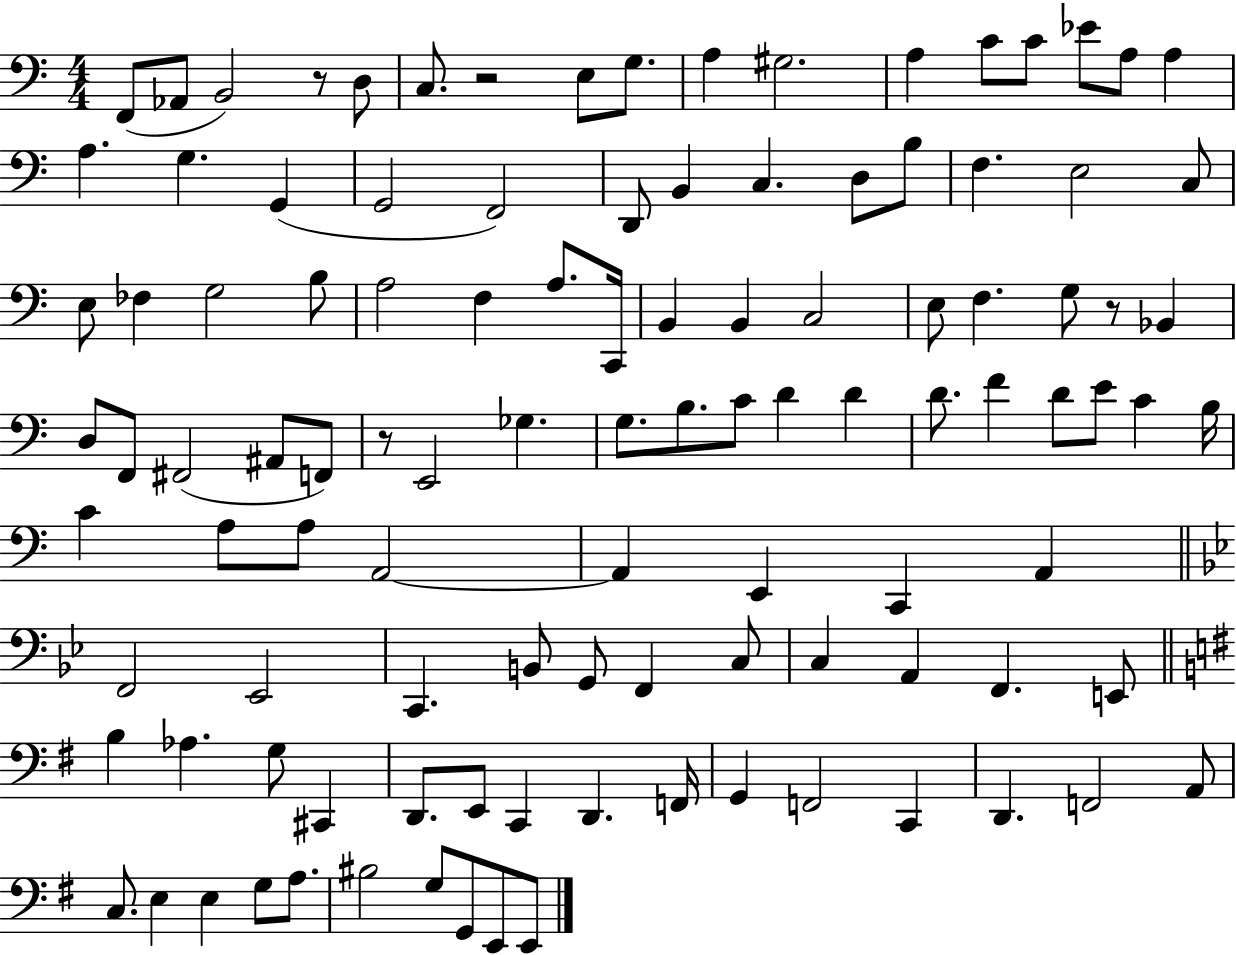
F2/e Ab2/e B2/h R/e D3/e C3/e. R/h E3/e G3/e. A3/q G#3/h. A3/q C4/e C4/e Eb4/e A3/e A3/q A3/q. G3/q. G2/q G2/h F2/h D2/e B2/q C3/q. D3/e B3/e F3/q. E3/h C3/e E3/e Fb3/q G3/h B3/e A3/h F3/q A3/e. C2/s B2/q B2/q C3/h E3/e F3/q. G3/e R/e Bb2/q D3/e F2/e F#2/h A#2/e F2/e R/e E2/h Gb3/q. G3/e. B3/e. C4/e D4/q D4/q D4/e. F4/q D4/e E4/e C4/q B3/s C4/q A3/e A3/e A2/h A2/q E2/q C2/q A2/q F2/h Eb2/h C2/q. B2/e G2/e F2/q C3/e C3/q A2/q F2/q. E2/e B3/q Ab3/q. G3/e C#2/q D2/e. E2/e C2/q D2/q. F2/s G2/q F2/h C2/q D2/q. F2/h A2/e C3/e. E3/q E3/q G3/e A3/e. B#3/h G3/e G2/e E2/e E2/e